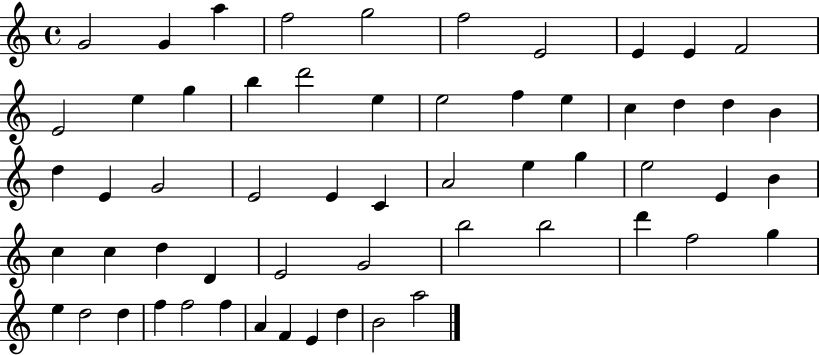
G4/h G4/q A5/q F5/h G5/h F5/h E4/h E4/q E4/q F4/h E4/h E5/q G5/q B5/q D6/h E5/q E5/h F5/q E5/q C5/q D5/q D5/q B4/q D5/q E4/q G4/h E4/h E4/q C4/q A4/h E5/q G5/q E5/h E4/q B4/q C5/q C5/q D5/q D4/q E4/h G4/h B5/h B5/h D6/q F5/h G5/q E5/q D5/h D5/q F5/q F5/h F5/q A4/q F4/q E4/q D5/q B4/h A5/h